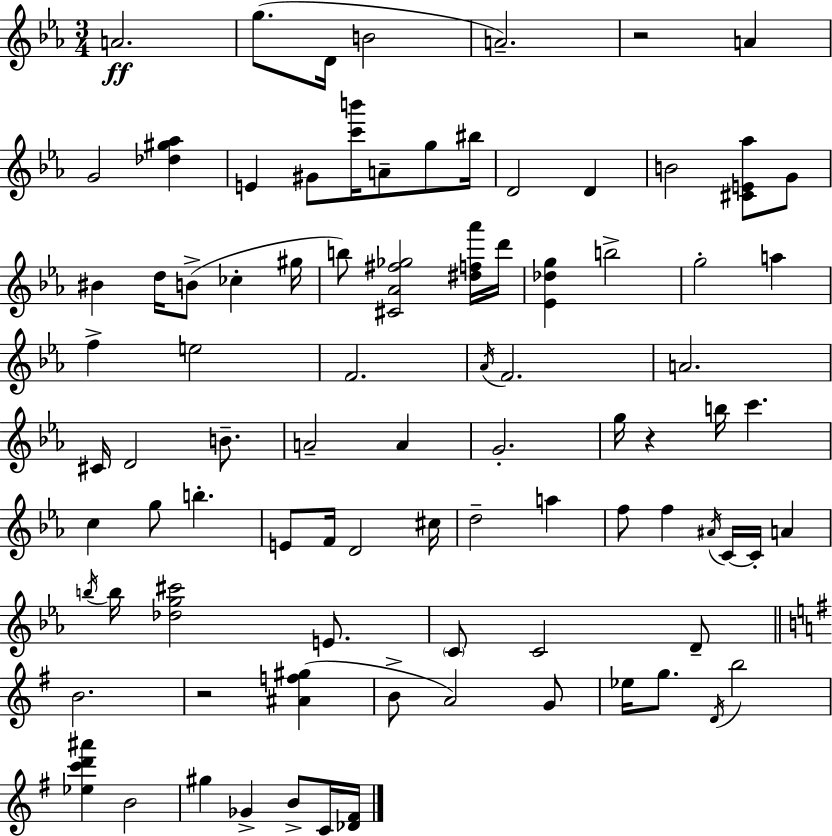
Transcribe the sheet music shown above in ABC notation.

X:1
T:
M:3/4
L:1/8
K:Cm
!ff!=A6 | (g3/2 D/2 =B4 | !tenuto!=A6) | z4 =A2 |
G4 [_d^ga]2 | =E2 ^G [c'=b']/2 !tenuto!=A =g ^b/2 | D4 D2 | =B4 [^C=Ea] G |
^B2 d/2 (!accent!=B ._c2 ^g/2 | =b) [^CA^f_g]4 [^d=fa']/2 =d'/2 | [E_dg]2 !accent!=b4 | .g4 =a2 |
!accent!f2 =e4 | F6 | {/A/2} F6 | =A6 |
^C/2 D4 !tenuto!=B3/2 | !tenuto!=A4 =A2 | .G6 | g/2 z2 =b/2 c'3 |
c2 g .=b3 | =E F/2 D4 ^c/2 | !tenuto!d4 =a2 | f f2 {/^A/2} C/2- .C/2 =A2 |
{/=b/2} =b/2 [_dg^c']4 =E3/2 | C C4 !tenuto!D ||
K:Em
B6 | z4 ([^A=f^g]2 | !accent!B A4) G | _e/2 g3/2 {/D/2} b4 |
[_ec'd'^a']2 B4 | ^g2 !accent!_G2 !accent!B C/2 [_DF]/2 |]